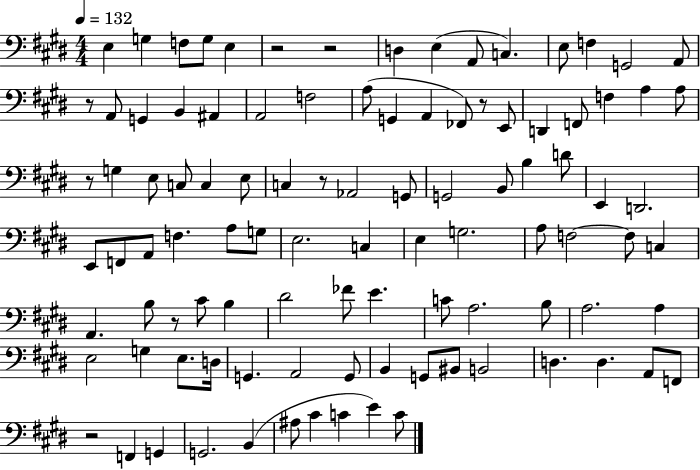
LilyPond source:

{
  \clef bass
  \numericTimeSignature
  \time 4/4
  \key e \major
  \tempo 4 = 132
  e4 g4 f8 g8 e4 | r2 r2 | d4 e4( a,8 c4.) | e8 f4 g,2 a,8 | \break r8 a,8 g,4 b,4 ais,4 | a,2 f2 | a8( g,4 a,4 fes,8) r8 e,8 | d,4 f,8 f4 a4 a8 | \break r8 g4 e8 c8 c4 e8 | c4 r8 aes,2 g,8 | g,2 b,8 b4 d'8 | e,4 d,2. | \break e,8 f,8 a,8 f4. a8 g8 | e2. c4 | e4 g2. | a8 f2~ f8 c4 | \break a,4. b8 r8 cis'8 b4 | dis'2 fes'8 e'4. | c'8 a2. b8 | a2. a4 | \break e2 g4 e8. d16 | g,4. a,2 g,8 | b,4 g,8 bis,8 b,2 | d4. d4. a,8 f,8 | \break r2 f,4 g,4 | g,2. b,4( | ais8 cis'4 c'4 e'4) c'8 | \bar "|."
}